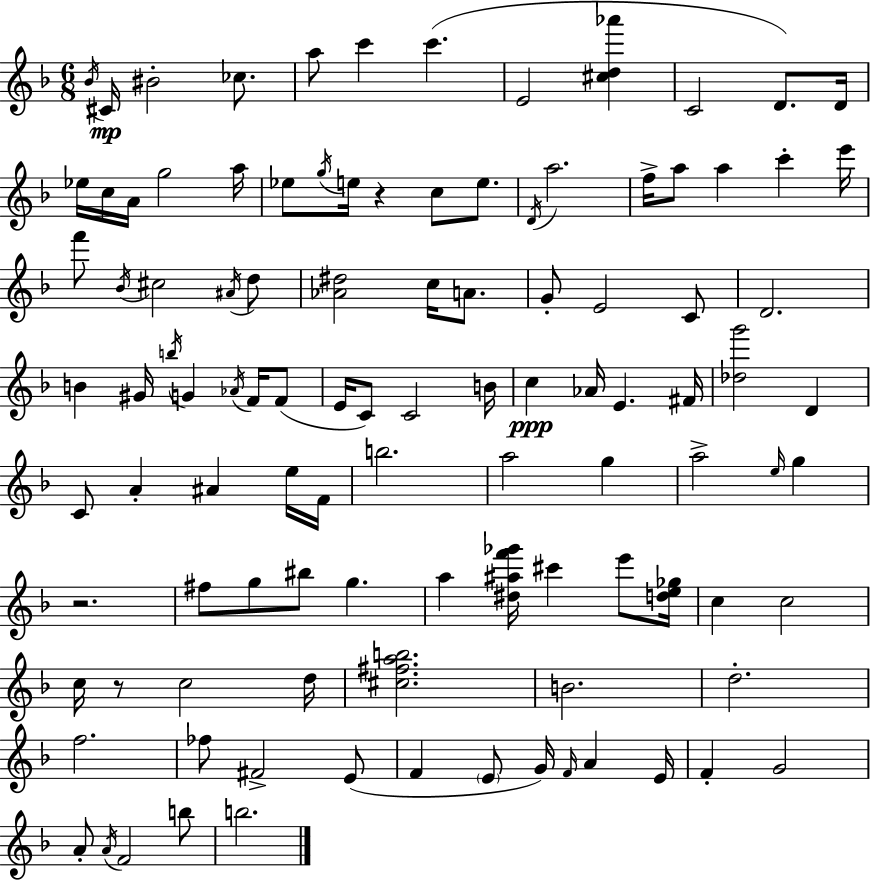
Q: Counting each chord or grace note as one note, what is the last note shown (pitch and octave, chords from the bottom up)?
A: B5